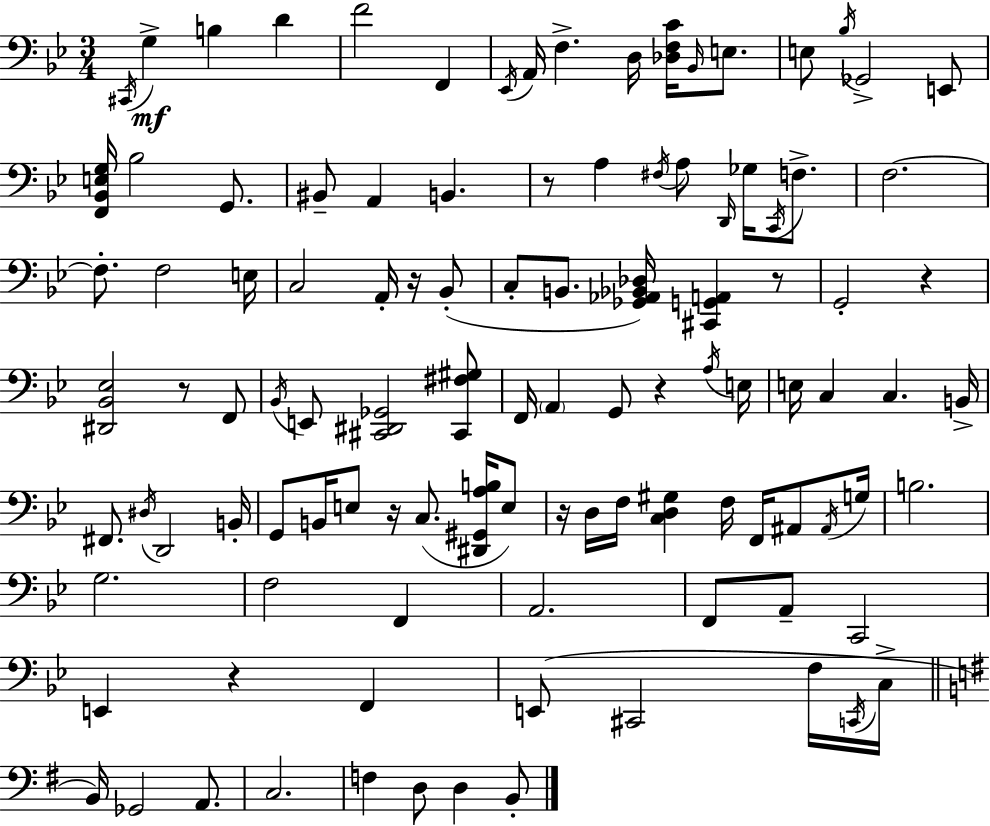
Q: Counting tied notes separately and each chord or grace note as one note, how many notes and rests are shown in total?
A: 107